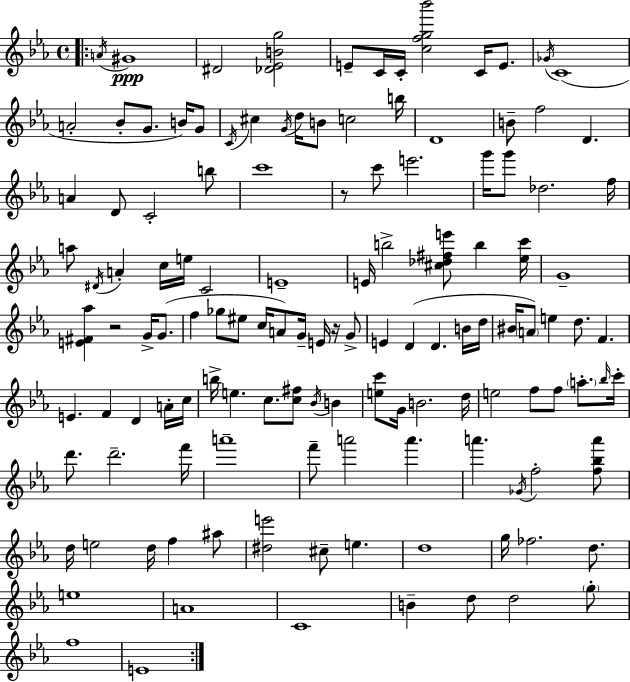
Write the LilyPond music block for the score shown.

{
  \clef treble
  \time 4/4
  \defaultTimeSignature
  \key c \minor
  \repeat volta 2 { \bar ".|:" \acciaccatura { a'16 }\ppp gis'1 | dis'2 <des' ees' b' g''>2 | e'8-- c'16 c'16-. <c'' f'' g'' bes'''>2 c'16 e'8. | \acciaccatura { ges'16 }( c'1 | \break a'2-. bes'8-. g'8. b'16) g'8 | \acciaccatura { c'16 } cis''4 \acciaccatura { g'16 } d''16 b'8 c''2 b''16 | d'1 | b'8-- f''2 d'4. | \break a'4 d'8 c'2-. b''8 | c'''1 | r8 c'''8 e'''2. | g'''16 g'''8 des''2. f''16 | \break a''8 \acciaccatura { dis'16 } a'4-. c''16 e''16 c'2 | e'1-- | e'16 b''2-> <cis'' des'' fis'' e'''>8 b''4 <ees'' c'''>16 | g'1-- | \break <e' fis' aes''>4 r2 g'16-> g'8.( | f''4 ges''8 eis''8 c''16 a'8) g'16-- e'16 r16 g'8-> | e'4 d'4( d'4. b'16 d''16 | bis'16 \parenthesize a'8) e''4 d''8. f'4. | \break e'4. f'4 d'4 a'16-. c''16 | b''16-> e''4. c''8. <c'' fis''>8 \acciaccatura { bes'16 } b'4 | <e'' c'''>8 g'16 b'2. d''16 | e''2 f''8 f''8 \parenthesize a''8.-. \grace { bes''16 } c'''16-. | \break d'''8. d'''2.-- f'''16 | a'''1-- | f'''8-- a'''2 a'''4. | a'''4. \acciaccatura { ges'16 } f''2-. <f'' bes'' a'''>8 | \break d''16 e''2 d''16 f''4 ais''8 | <dis'' e'''>2 cis''8-- e''4. | d''1 | g''16 fes''2. d''8. | \break e''1 | a'1 | c'1 | b'4-- d''8 d''2 \parenthesize g''8-. | \break f''1 | e'1 | }
}